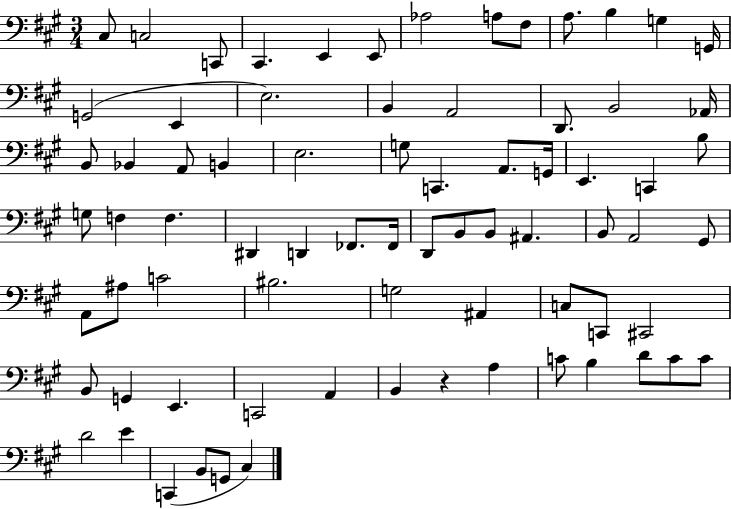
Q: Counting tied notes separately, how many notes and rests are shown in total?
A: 75